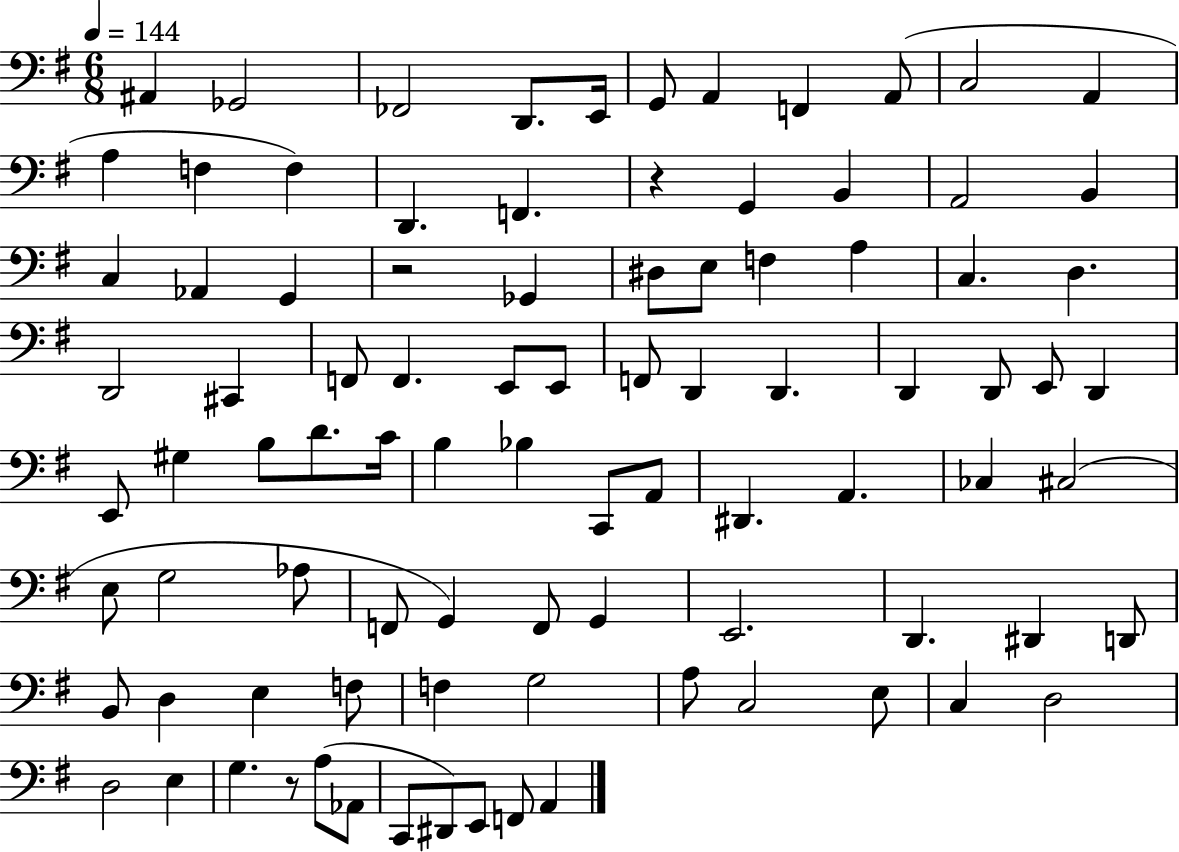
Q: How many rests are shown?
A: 3